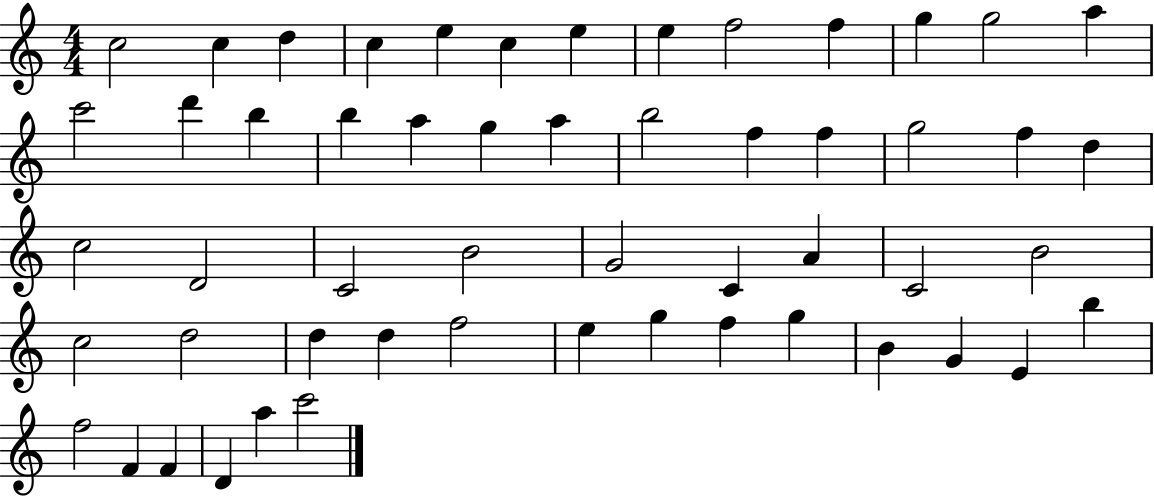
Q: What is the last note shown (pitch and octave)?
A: C6